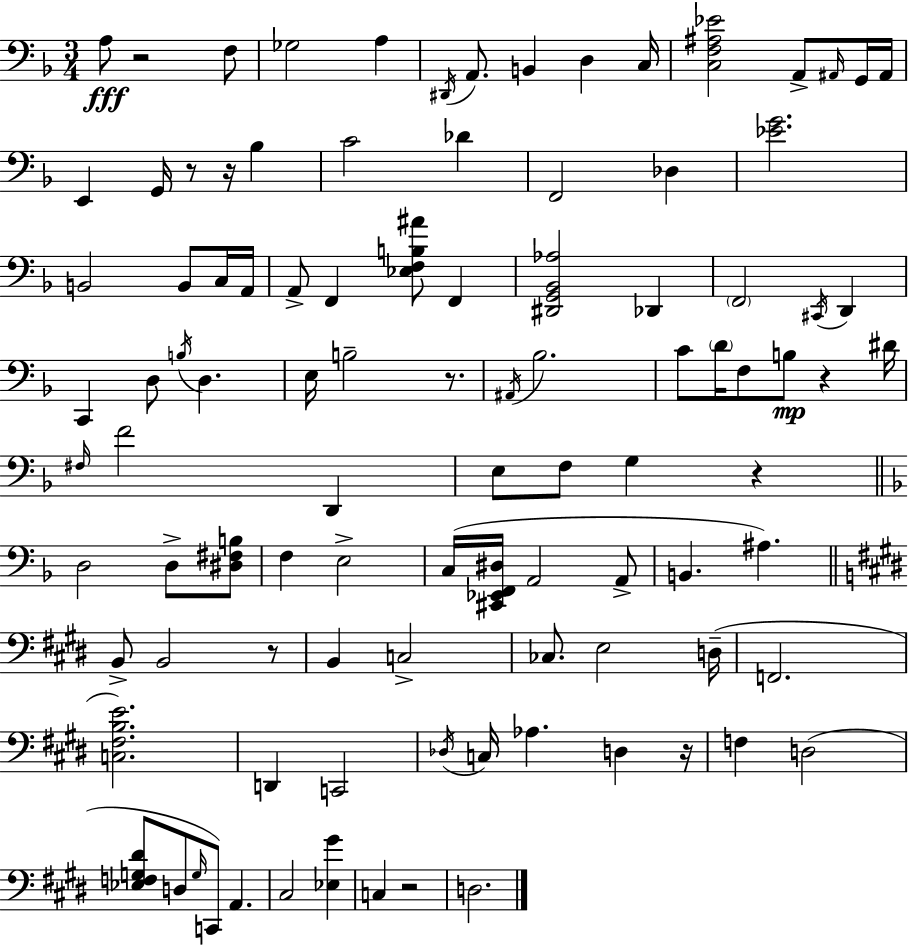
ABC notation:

X:1
T:
M:3/4
L:1/8
K:Dm clef=bass
!fff!A, z4 F, | _G,4 A,2 | {/^D,,/2} A,,3/2 =B,,2 =D,2 C,/2 | [C,F,^A,_E]4 !accent!=A,, {^A,,/2} G,,/2 ^A,,/2 |
E,,2 G,,/2 z z/2 B,2 | C4 _D2 | F,,4 _D,2 | [_EG]6 |
=B,,4 =B,, C,/2 A,,/2 | !accent!A,, F,,2 [_E,F,=B,^A] F,,2 | [^D,,G,,B,,_A,]4 _D,,2 | F,,4 {/^C,,/2} D,,2 |
C,,2 D, {/=B,/2} D,3 | E,/2 !tenuto!=B,4 z3/2 | {/^A,,/2} B,6 | C D/2 F, !mp!=B, z2 ^D/2 |
{^F,/2} =F4 D,,2 | E, F, G,2 z2 ||
K:Dm clef=bass
D,4 !accent!D, [^D,^F,=B,] | F,2 !accent!E,4 | (C,/2 [^C,,_E,,F,,^D,]/2 A,,4 !accent!A,, | =B,,3 ^A,3) ||
K:E clef=bass
!accent!B,, B,,4 z | B,,2 !accent!=C,4 | _C,3/2 E,4 (!tenuto!=D,/2 | =F,,6 |
[=C,F,B,E]6) | =D,,2 =C,,4 | {/_D,/2} =C,/2 _A,3 =D,2 z/2 | =F,2 (=D,4 |
[_E,=F,=G,D] =D, {=G,/2} =C,,) A,,3 | C,4 [_E,G]2 | =C,2 z4 | =D,6 |]